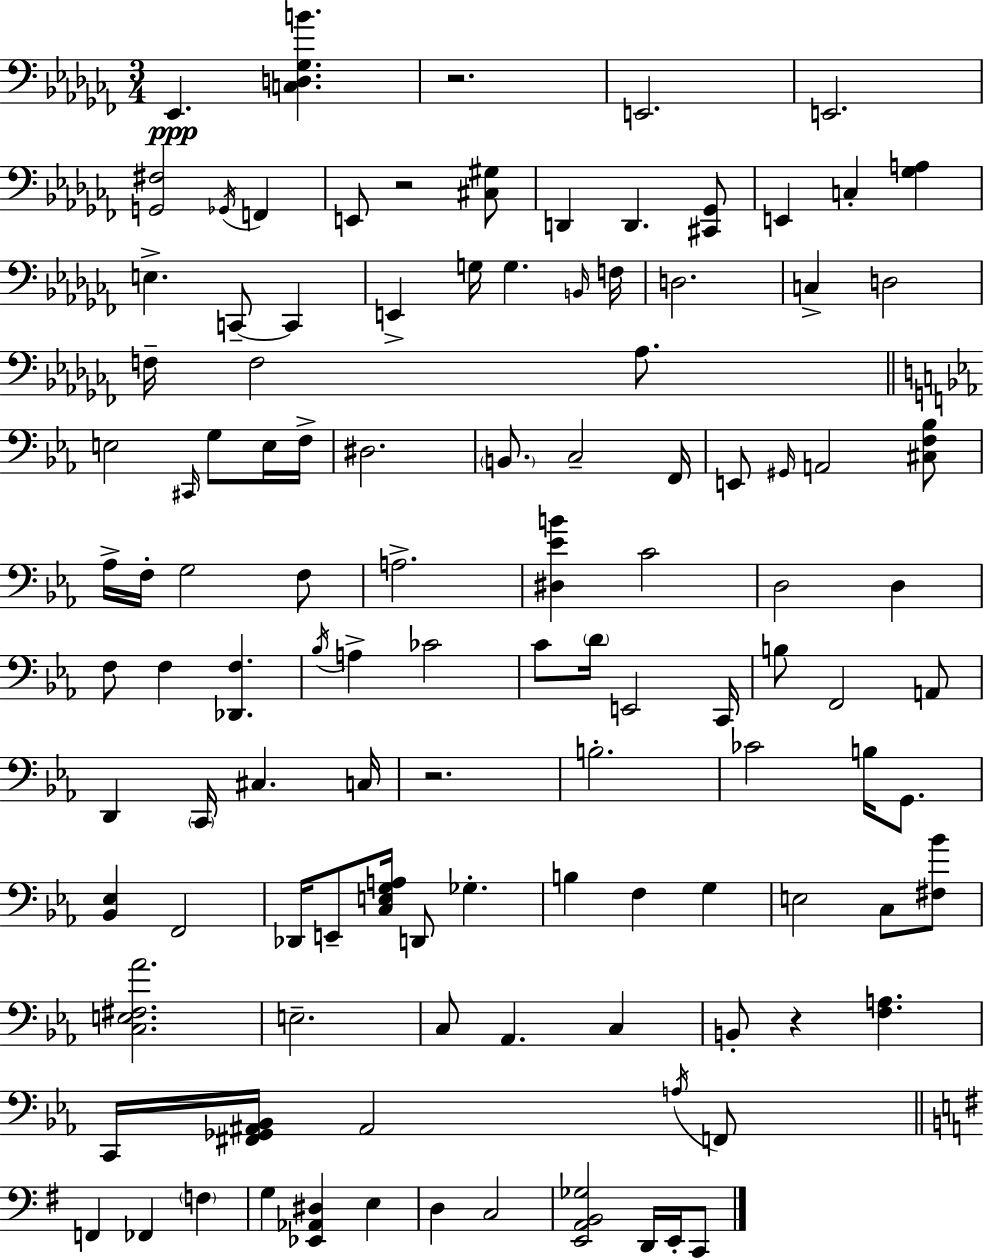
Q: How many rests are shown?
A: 4